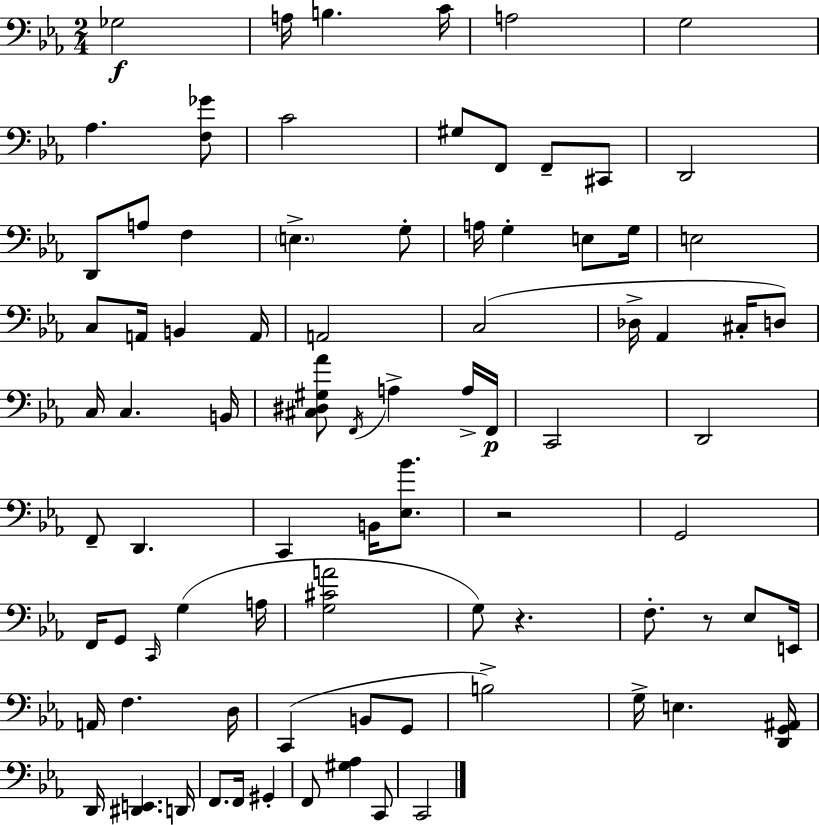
X:1
T:
M:2/4
L:1/8
K:Eb clef=bass
!f!_G,4 | =A,/2 =B,3 C/2 | =A,4 | G,4 |
A,3 [F,_G] | C4 | ^G, F,, !tenuto!F,, ^C,, | D,,4 |
D,, =A, F,2 | !accent!=E,3 .G, | =A,/2 .G,2 =E, G,/2 | =E,4 |
C, =A,,/2 =B,,2 =A,,/2 | =A,,4 | (C,4 | !accent!_D,/2 A,,2 .^C,/2 =D,) |
C,/2 C,3 =B,,/2 | [^C,^D,^G,A] {/F,,/2} !accent!=A,2 !accent!=A,/2 !p!F,,/2 | C,,4 | D,,4 |
!tenuto!F,, D,,3 | C,,2 =B,,/2 [E,_B]3/2 | z4 | G,,4 |
F,,/2 G,, {C,,/2} (G,2 =A,/2 | [G,^C=A]4 | G,) z3 | .F,3/2 z E, =E,,/2 |
=A,,/2 F,3 D,/2 | (C,,2 =B,, G,, | !accent!=B,4) | !accent!G,/2 =E,3 [D,,G,,^A,,]/2 |
D,,/2 [^D,,=E,,]3 =D,,/2 | F,,3/2 F,,/2 .^G,,2 | F,, [^G,A,]2 C,, | C,,4 |]